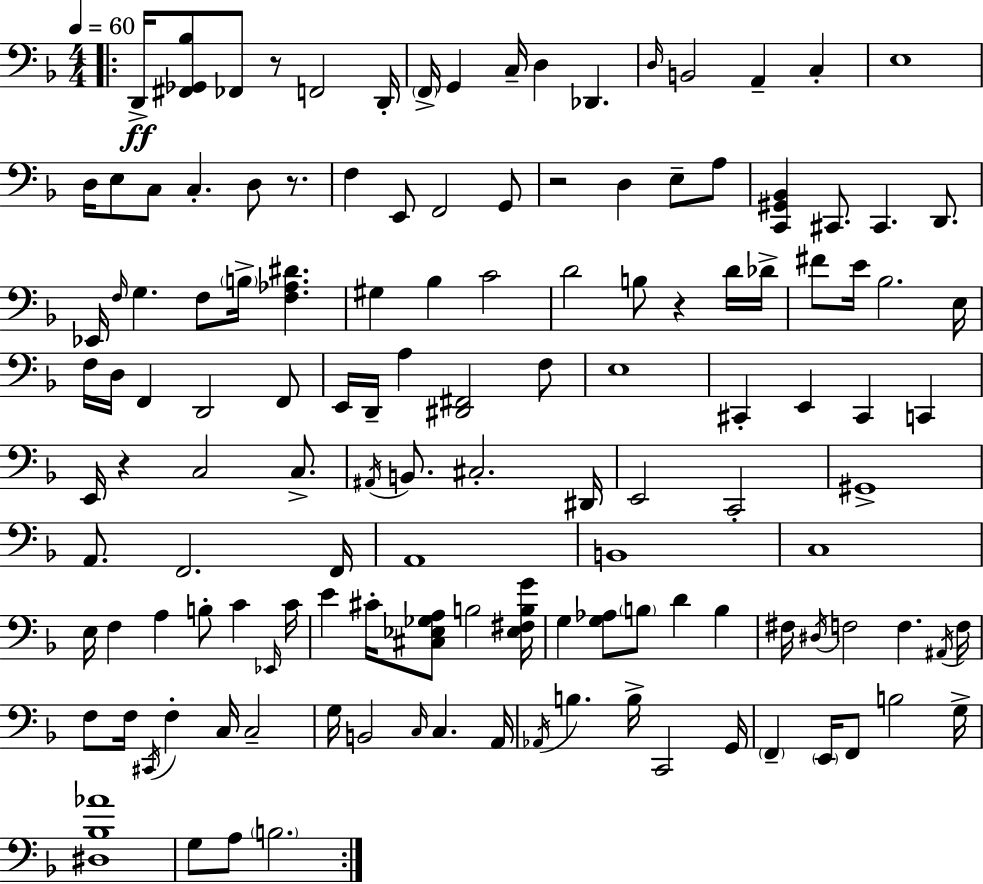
D2/s [F#2,Gb2,Bb3]/e Fb2/e R/e F2/h D2/s F2/s G2/q C3/s D3/q Db2/q. {D3/s} B2/h A2/q C3/q E3/w D3/s E3/e C3/e C3/q. D3/e R/e. F3/q E2/e F2/h G2/e R/h D3/q E3/e A3/e [C2,G#2,Bb2]/q C#2/e. C#2/q. D2/e. Eb2/s {F3/s} G3/q. F3/e B3/s [F3,Ab3,D#4]/q. G#3/q Bb3/q C4/h D4/h B3/e R/q D4/s Db4/s F#4/e E4/s Bb3/h. E3/s F3/s D3/s F2/q D2/h F2/e E2/s D2/s A3/q [D#2,F#2]/h F3/e E3/w C#2/q E2/q C#2/q C2/q E2/s R/q C3/h C3/e. {A#2/s} B2/e. C#3/h. D#2/s E2/h C2/h G#2/w A2/e. F2/h. F2/s A2/w B2/w C3/w E3/s F3/q A3/q B3/e C4/q {Eb2/s} C4/s E4/q C#4/s [C#3,Eb3,Gb3,A3]/e B3/h [Eb3,F#3,B3,G4]/s G3/q [G3,Ab3]/e B3/e D4/q B3/q F#3/s {D#3/s} F3/h F3/q. {A#2/s} F3/s F3/e F3/s {C#2/s} F3/q C3/s C3/h G3/s B2/h {C3/s} C3/q. A2/s {Ab2/s} B3/q. B3/s C2/h G2/s F2/q E2/s F2/e B3/h G3/s [D#3,Bb3,Ab4]/w G3/e A3/e B3/h.